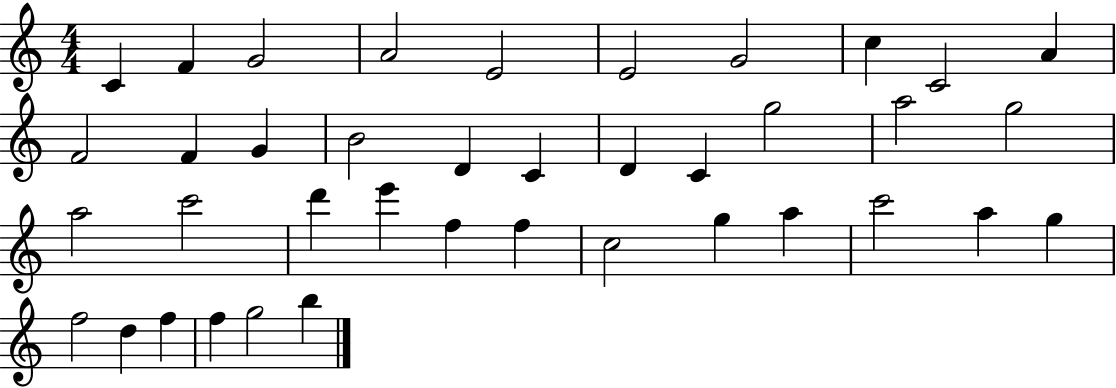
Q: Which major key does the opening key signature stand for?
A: C major